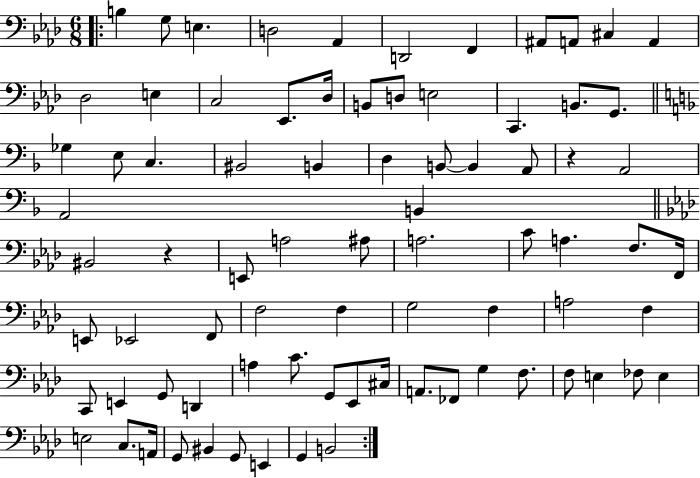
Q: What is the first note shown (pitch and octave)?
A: B3